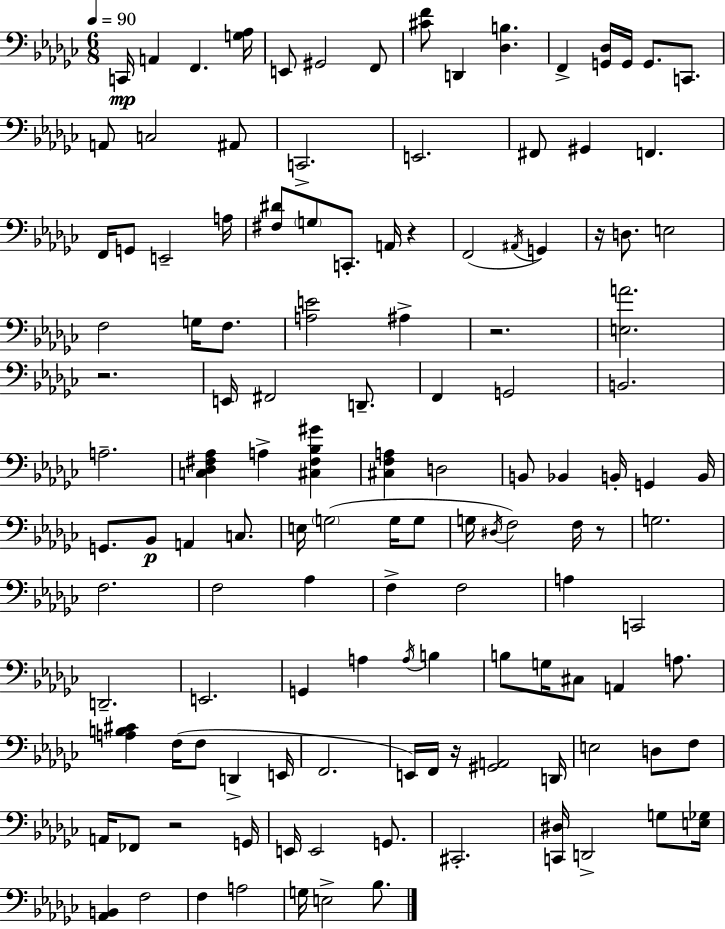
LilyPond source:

{
  \clef bass
  \numericTimeSignature
  \time 6/8
  \key ees \minor
  \tempo 4 = 90
  c,16\mp a,4 f,4. <g aes>16 | e,8 gis,2 f,8 | <cis' f'>8 d,4 <des b>4. | f,4-> <g, des>16 g,16 g,8. c,8. | \break a,8 c2 ais,8 | c,2.-> | e,2. | fis,8 gis,4 f,4. | \break f,16 g,8 e,2-- a16 | <fis dis'>8 \parenthesize g8 c,8.-. a,16 r4 | f,2( \acciaccatura { ais,16 } g,4) | r16 d8. e2 | \break f2 g16 f8. | <a e'>2 ais4-> | r2. | <e a'>2. | \break r2. | e,16 fis,2 d,8.-- | f,4 g,2 | b,2. | \break a2.-- | <c des fis aes>4 a4-> <cis fis bes gis'>4 | <cis f a>4 d2 | b,8 bes,4 b,16-. g,4 b,16 | \break g,8. bes,8\p a,4 c8. | e16 \parenthesize g2( g16 g8 | g16 \acciaccatura { dis16 }) f2 f16 r8 | g2. | \break f2. | f2 aes4 | f4-> f2 | a4 c,2 | \break d,2.-- | e,2. | g,4 a4 \acciaccatura { a16 } b4 | b8 g16 cis8 a,4 a8. | \break <a b cis'>4 f16( f8 d,4-> e,16 | f,2. | e,16) f,16 r16 <gis, a,>2 d,16 | e2 d8 f8 | \break a,16 fes,8 r2 g,16 | e,16 e,2 g,8. | cis,2.-. | <c, dis>16 d,2-> g8 <e ges>16 | \break <aes, b,>4 f2 | f4 a2 | g16 e2-> bes8. | \bar "|."
}